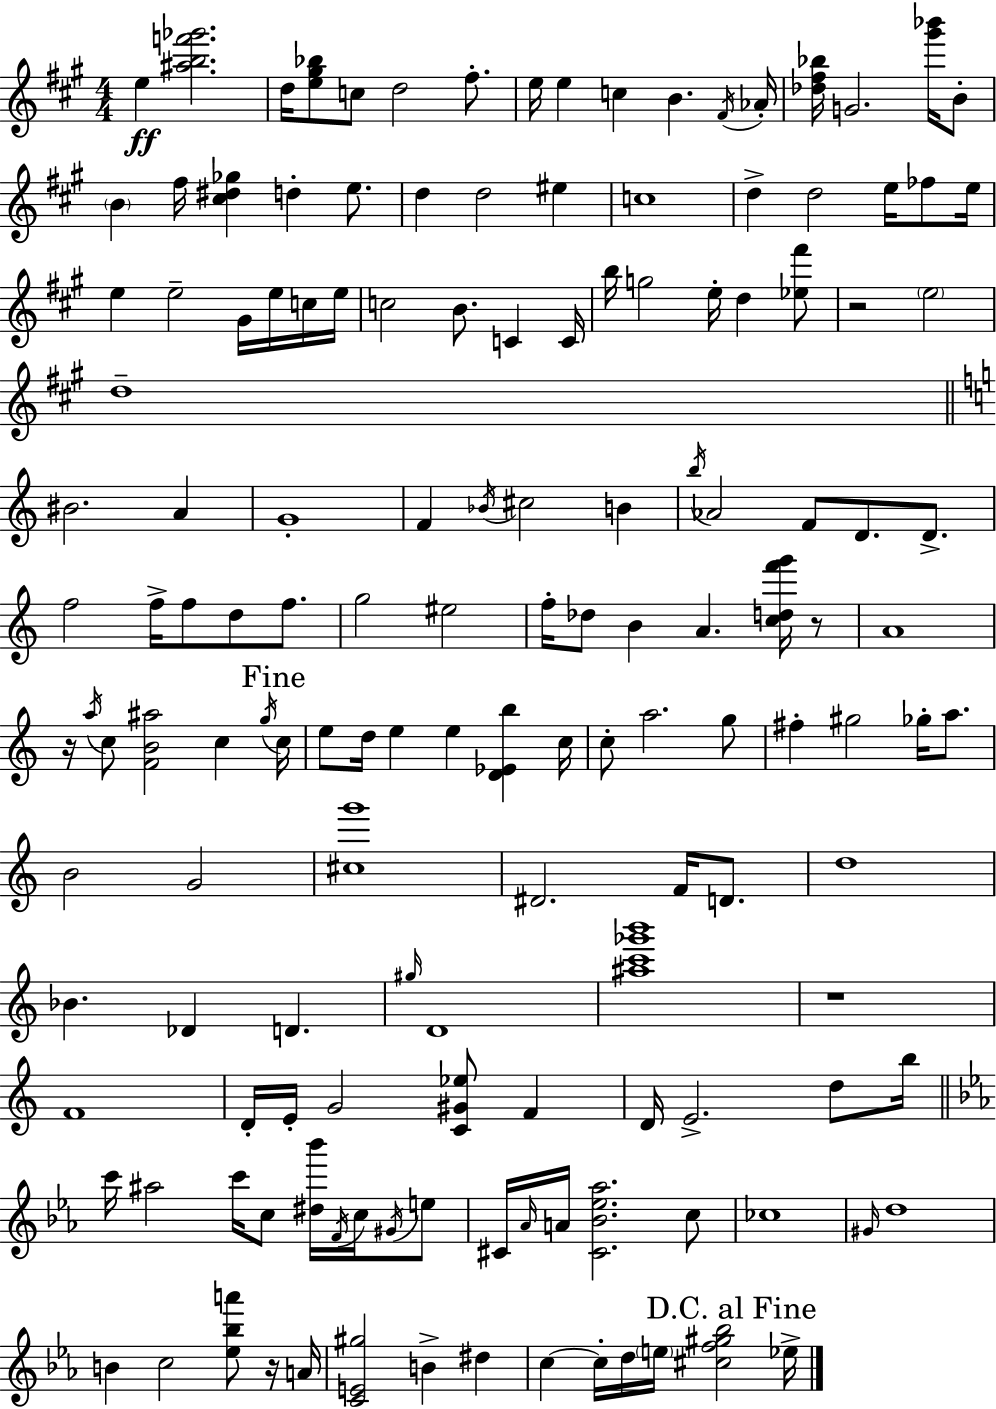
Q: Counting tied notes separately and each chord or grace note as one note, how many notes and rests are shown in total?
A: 150